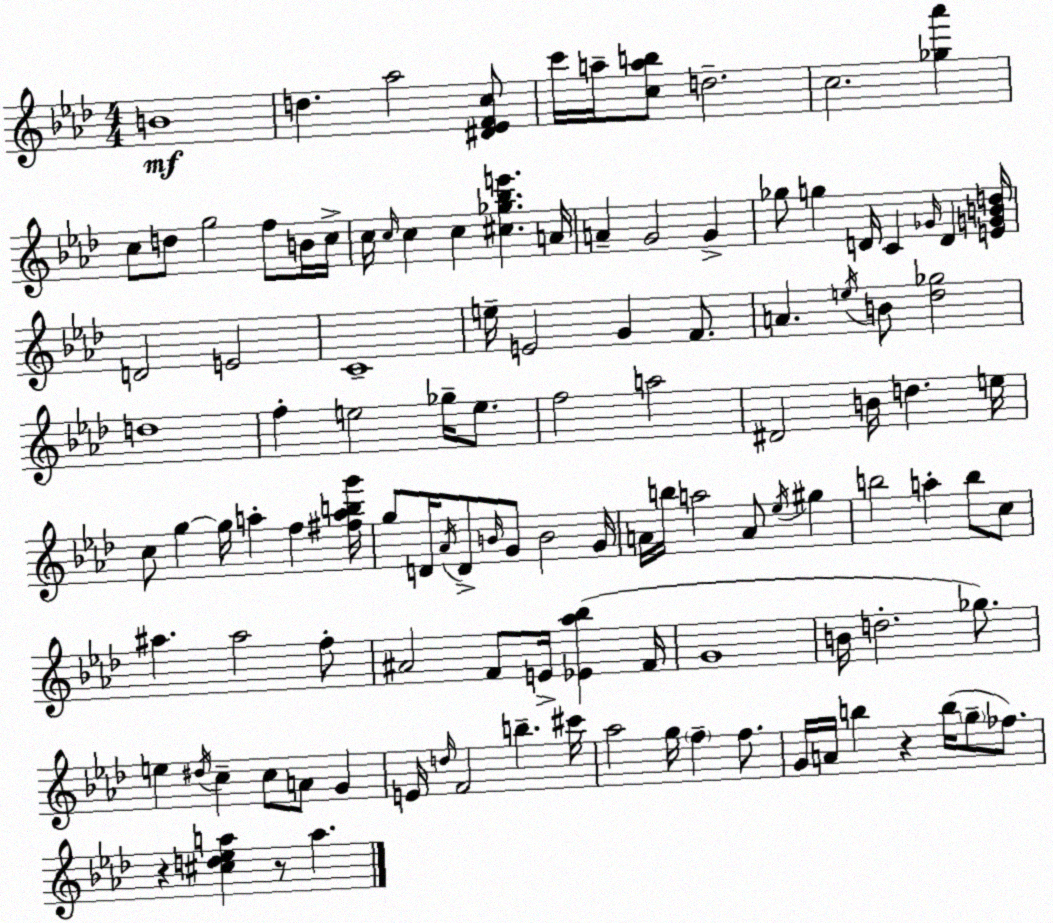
X:1
T:
M:4/4
L:1/8
K:Fm
!mf!=B8 | =d3 a4 [^DEFc] | c'/2 !tenuto!=a/2 [c=a=b] !tenuto!=d6 | c6 [_ga']2 |
c =d g4 f =B/2 !accent!c/2 | c/2 {c/2} c2 c2 [^c_gb=e']3 =A/2 | !tenuto!=A2 G4 !accent!G2 | _g =g2 =D/2 C2 {_G/2} =D2 [=E=G=B=d]/2 |
=D4 =E4 | !tenuto!C8 | !tenuto!=e/2 =E4 G2 F3/2 | =A3 {/=e/2} =B [d_g]4 |
=d8 | .f2 =e4 !tenuto!_g/2 =e3/2 | f4 =a4 | ^D4 =B/2 =d3 =e/2 |
c g2- g/2 .=a2 f2 [^f=a=bg']/2 | g =D/2 {/A/2} !accent!=D {=B/2} G =B4 G/2 | =A/2 =b/2 =a4 =A {/e/2} ^g2 | =b4 .=a2 =b c |
^a3 ^a4 .f | ^A4 F !accent!=E/2 ([_E_ab]2 F/2 | G8 | =B/2 .=d6 _g3/2) |
=e2 {/^d/2} !tenuto!c2 c =A G2 | =E/2 {=d/2} F4 !tenuto!=b3 ^c'/2 | a4 g/2 !tenuto!f2 f3/2 | G/2 =A/2 =b2 z2 (=b/2 !tenuto!g _f3/2) |
z2 [^c=de=a]2 z =a3 |]